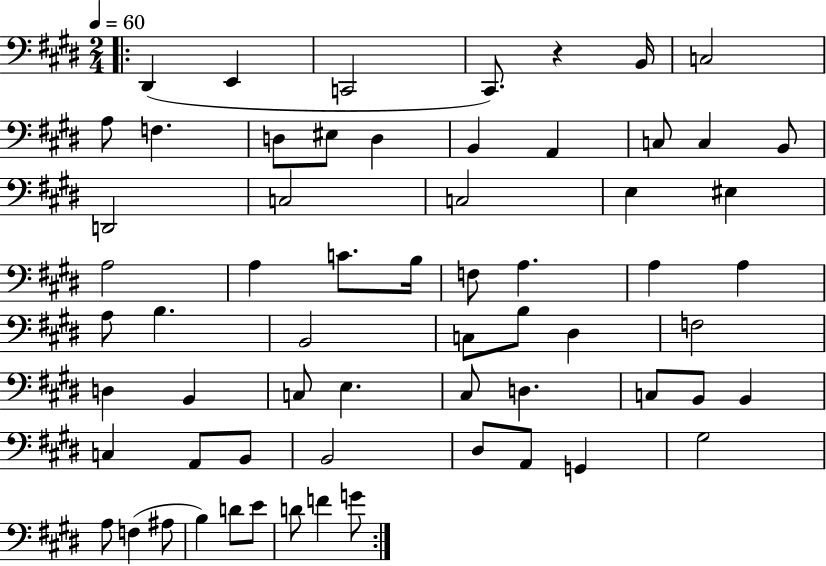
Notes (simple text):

D#2/q E2/q C2/h C#2/e. R/q B2/s C3/h A3/e F3/q. D3/e E#3/e D3/q B2/q A2/q C3/e C3/q B2/e D2/h C3/h C3/h E3/q E#3/q A3/h A3/q C4/e. B3/s F3/e A3/q. A3/q A3/q A3/e B3/q. B2/h C3/e B3/e D#3/q F3/h D3/q B2/q C3/e E3/q. C#3/e D3/q. C3/e B2/e B2/q C3/q A2/e B2/e B2/h D#3/e A2/e G2/q G#3/h A3/e F3/q A#3/e B3/q D4/e E4/e D4/e F4/q G4/e